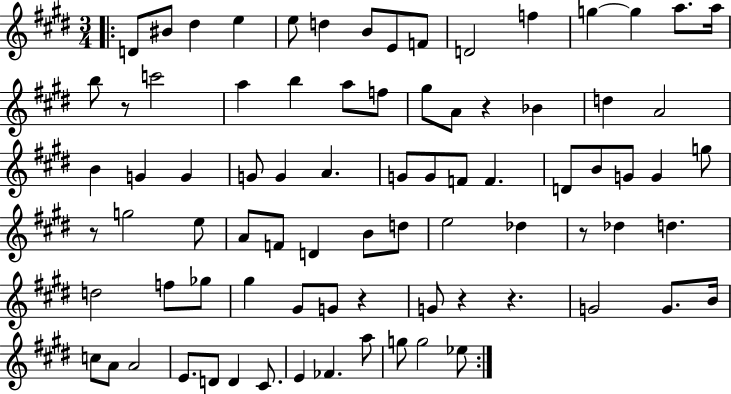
X:1
T:
M:3/4
L:1/8
K:E
|: =D ^B ^d2 e2 | e =d2 B E =F | =D4 =f2 | =g2- =g2 a3/2 a/2 |
b z =c'4 | a2 b2 a =f | g A z2 _B2 | =d2 A4 |
B2 =G2 =G2 | =G =G2 A3 | =G =G =F =F3 | =D B =G =G2 =g |
z =g4 e | A =F =D2 B =d | e4 _d2 | z _d2 =d3 |
=d4 =f _g | g2 G =G z2 | =G z2 z3 | =G4 =G3/2 B/2 |
=c A A4 | E3/2 =D =D2 C3/2 | E2 _F3 a | =g =g4 _e :|